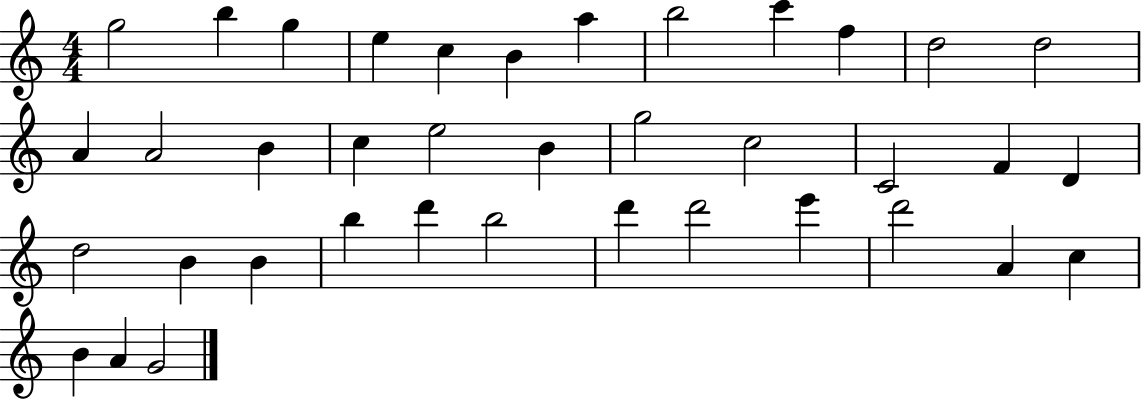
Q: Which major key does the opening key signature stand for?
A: C major